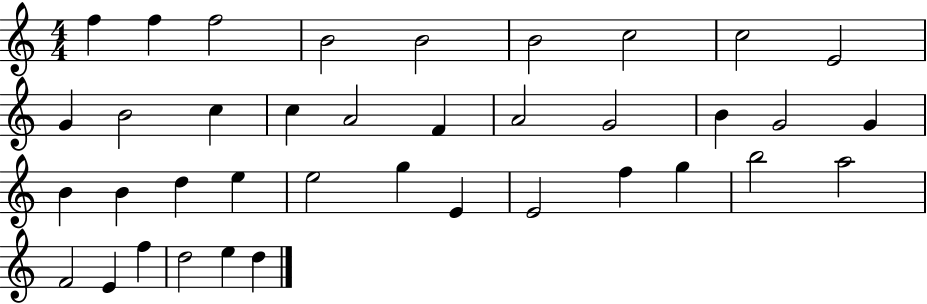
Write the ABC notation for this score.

X:1
T:
M:4/4
L:1/8
K:C
f2 f2 f4 | B4 B4 | B4 c4 | c4 E4 |
G2 B4 c2 | c2 A4 F2 | A4 G4 | B2 G4 G2 |
B2 B2 d2 e2 | e4 g2 E2 | E4 f2 g2 | b4 a4 |
F4 E2 f2 | d4 e2 d2 |]